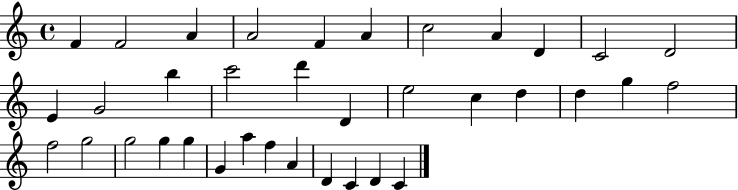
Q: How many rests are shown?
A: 0